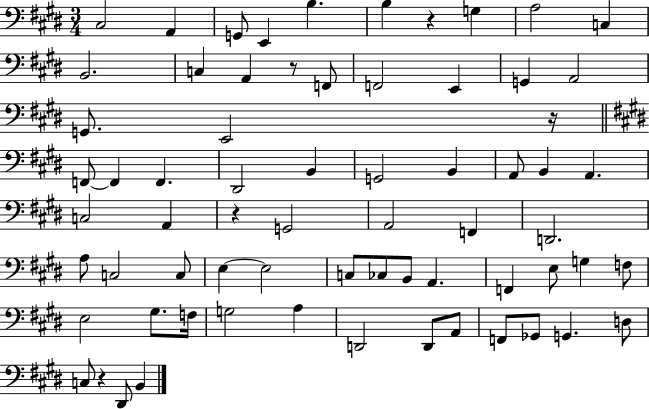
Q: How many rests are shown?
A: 5